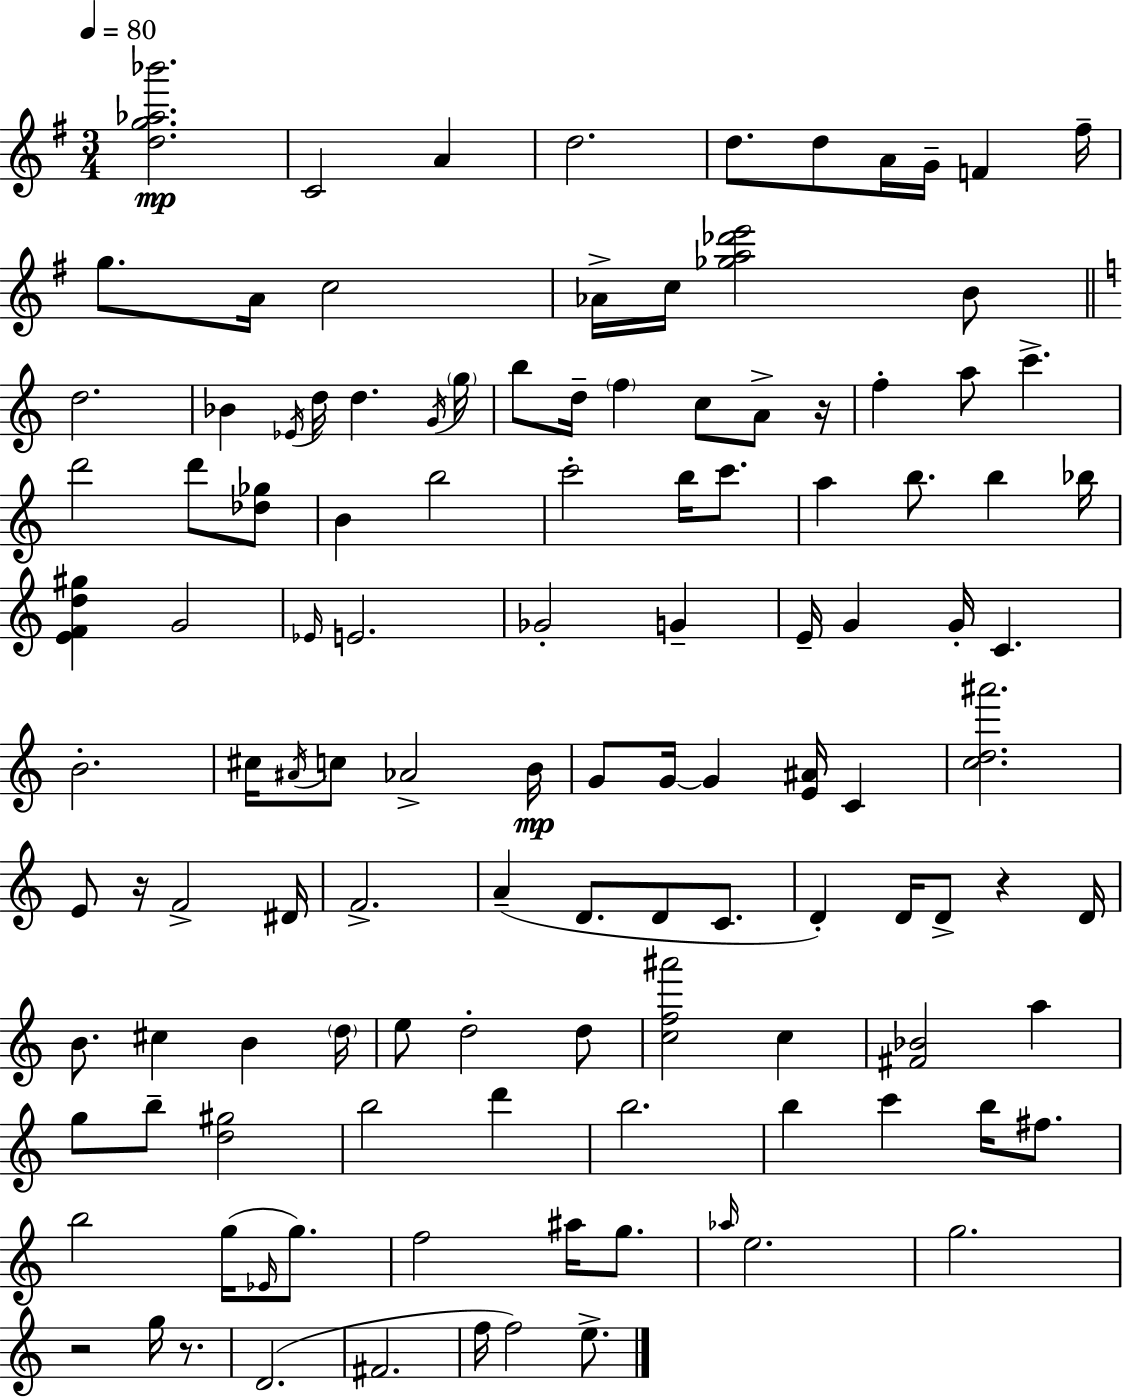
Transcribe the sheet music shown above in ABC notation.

X:1
T:
M:3/4
L:1/8
Q:1/4=80
K:Em
!mp![dg_a_b']6 | C4 A2 | d6 | d3/2 d A/2 !tenuto!G/2 =F2 !tenuto!^f/2 |
g3/2 A/2 c4 | !accent!_A/2 c/2 [_g=a_d'e']4 B ||
K:Am
d6 | _B2 {/_E/2} d/2 d3 {/G/2} g/2 | b !tenuto!d/2 f2 c !accent!A z/2 | .f2 a !accent!c'3 |
d'4 d' [_d_g] | B2 b4 | .c'4 b/2 c'3/2 | a2 b3/2 b2 _b/2 |
[EFd^g]2 =G4 | {_E/2} =E6 | ._G4 !tenuto!=G2 | !tenuto!E/2 G2 .G/2 C3 |
.B6 | ^c/2 {/^A/2} =c !accent!_A4 !mp!B/2 | G G/2- G2 [E^A]/2 C2 | [cd^a']6 |
E z/2 !accent!F4 ^D/2 | !accent!F6 | (!tenuto!A2 D3/2 D C3/2 | .D2) D/2 !accent!D z2 D/2 |
B3/2 ^c2 B2 d/2 | e .d4 d | [cf^a']4 c2 | [^F_B]4 a2 |
g !tenuto!b [d^g]4 | b4 d'2 | b6 | b2 c'2 b/2 ^f3/2 |
b4 (g/2 {_E/2} g3/2) | f4 ^a/2 g3/2 | {_a/2} e6 | g6 |
z4 g/2 z3/2 | (D6 | ^F6 | f/2 f4) !accent!e3/2 |]